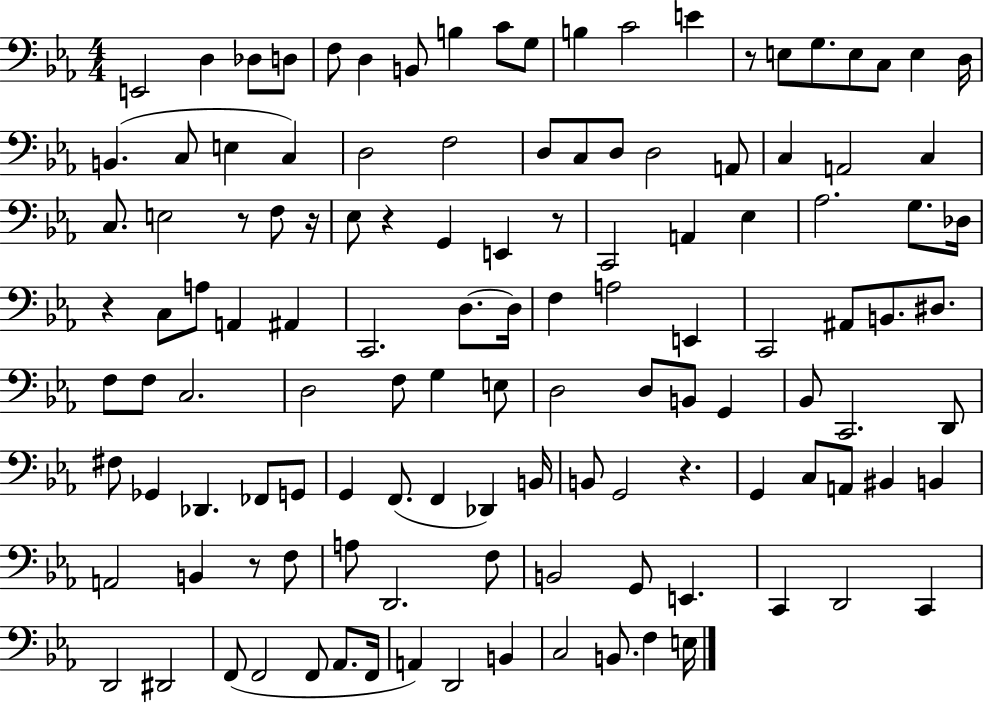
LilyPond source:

{
  \clef bass
  \numericTimeSignature
  \time 4/4
  \key ees \major
  e,2 d4 des8 d8 | f8 d4 b,8 b4 c'8 g8 | b4 c'2 e'4 | r8 e8 g8. e8 c8 e4 d16 | \break b,4.( c8 e4 c4) | d2 f2 | d8 c8 d8 d2 a,8 | c4 a,2 c4 | \break c8. e2 r8 f8 r16 | ees8 r4 g,4 e,4 r8 | c,2 a,4 ees4 | aes2. g8. des16 | \break r4 c8 a8 a,4 ais,4 | c,2. d8.~ d16 | f4 a2 e,4 | c,2 ais,8 b,8. dis8. | \break f8 f8 c2. | d2 f8 g4 e8 | d2 d8 b,8 g,4 | bes,8 c,2. d,8 | \break fis8 ges,4 des,4. fes,8 g,8 | g,4 f,8.( f,4 des,4) b,16 | b,8 g,2 r4. | g,4 c8 a,8 bis,4 b,4 | \break a,2 b,4 r8 f8 | a8 d,2. f8 | b,2 g,8 e,4. | c,4 d,2 c,4 | \break d,2 dis,2 | f,8( f,2 f,8 aes,8. f,16 | a,4) d,2 b,4 | c2 b,8. f4 e16 | \break \bar "|."
}